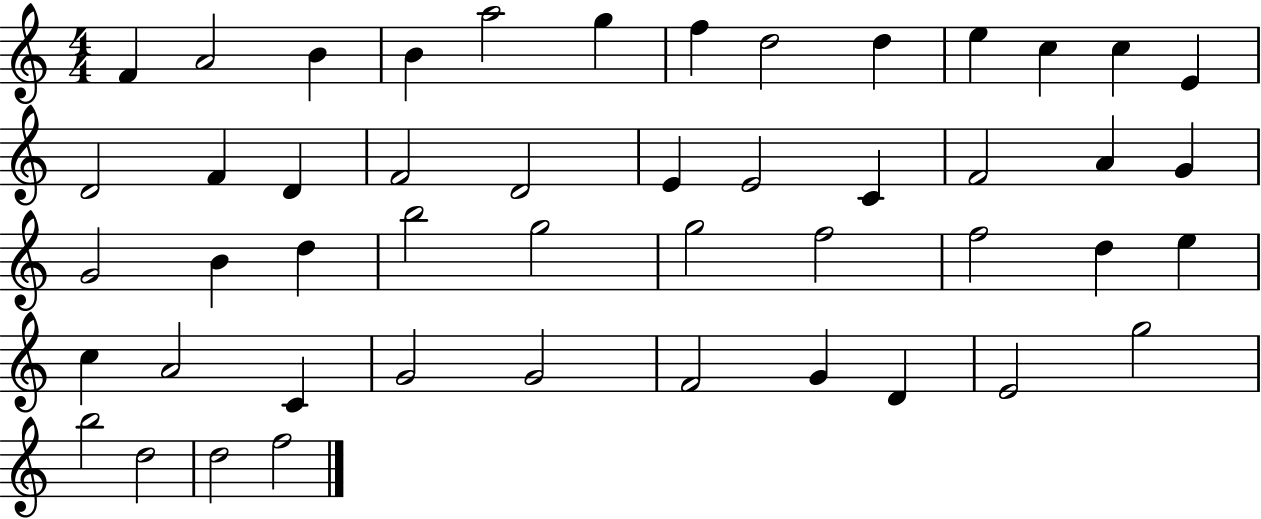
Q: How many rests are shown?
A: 0